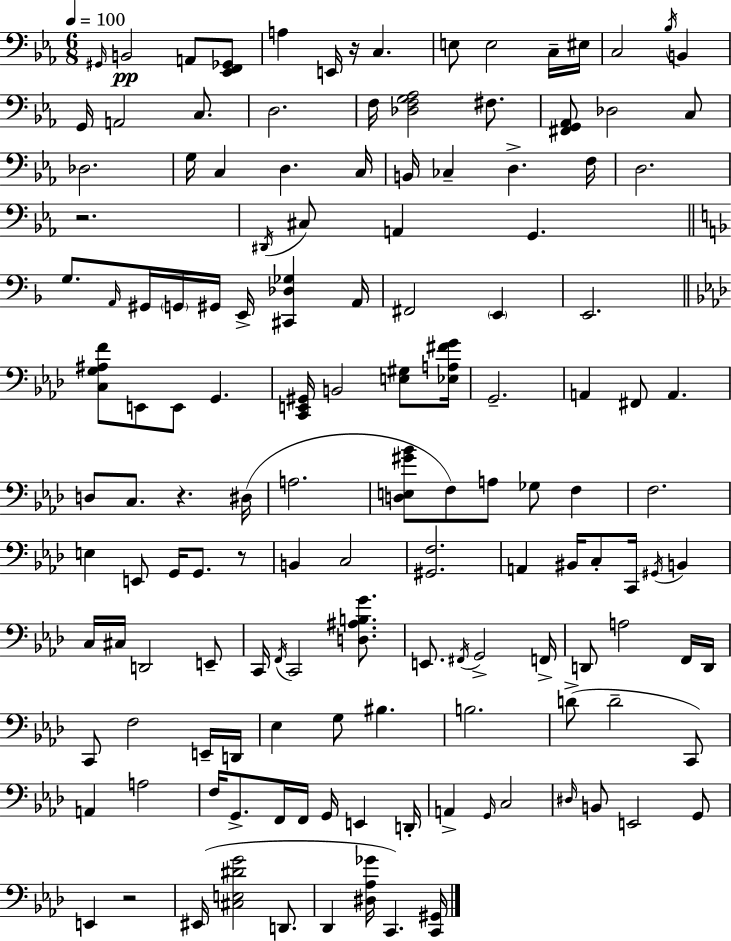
X:1
T:
M:6/8
L:1/8
Q:1/4=100
K:Eb clef=bass
{^G,,/2} !pp!=B,,4 =A,, [E,,F,,_G,,] | =A,2 =E,,/2 z/2 C,3 | =E, =E,4 !tenuto!C,/2 ^E,/2 | C,4 {/B,/2} =B,,2 |
G,,/2 =A,,4 C,3/2 | D,6 | F,/2 [_D,F,G,A,]4 ^F,3/2 | [^F,,G,,A,,] _D,4 C, |
_D,6 | G,/2 C,2 D,3 C,/2 | =B,,/2 !tenuto!_C,2 !accent!D,3 F,/2 | D,6 |
z6 | {/^D,,/2} ^C, =A,,2 G,,3 ||
K:F clef=bass
G,3/2 {A,,/2} ^G,,/2 =G,,/2 ^G,,/2 !accent!E,,/2 [^C,,_D,_G,]2 A,,/2 | ^F,,4 E,,2 | E,,6 ||
K:Ab clef=bass
[C,G,^A,F] =E,, =E,, G,,3 | [C,,=E,,^G,,]/2 =B,,4 [=E,^G,] [_E,=A,^F=G]/2 | !tenuto!G,,6 | =A,,2 ^F,, =A,,3 |
=D, C,3/2 z3 (^D,/2 | =A,6 | [=D,=E,^GB] F,) =A, _G, F,2 | F,6 |
=E,2 =E,, G,,/2 G,,3/2 z | =B,,2 C,4 | [^G,,F,]6 | =A,,2 ^B,,/2 .C, C,,/2 {/^G,,/2} =B,,2 |
C,/2 ^C,/2 =D,,4 !tenuto!=E,, | C,,/2 {/F,,/2} C,,4 [=D,^A,=B,G]3/2 | =E,,3/2 {/^F,,/2} !accent!G,,4 !accent!=F,,/2 | =D,, =A,4 F,,/2 =D,,/2 |
C,, F,4 !tenuto!=E,,/2 =D,,/2 | E,2 G, ^B,3 | =B,6 | (!accent!=D !tenuto!=D4 C,,) |
=A,,2 =A,4 | F,/2 !accent!G,,3/2 F,,/2 F,,/2 G,,/2 =E,,2 .=D,,/2 | !accent!=A,,2 {G,,/2} C,4 | {^D,/2} =B,, =E,,4 G,, |
=E,,2 z4 | (^E,,/2 [^C,=E,^DG]4 =D,,3/2 | D,,2 [^D,A,_G]/2 C,,3) [C,,^G,,]/2 |]